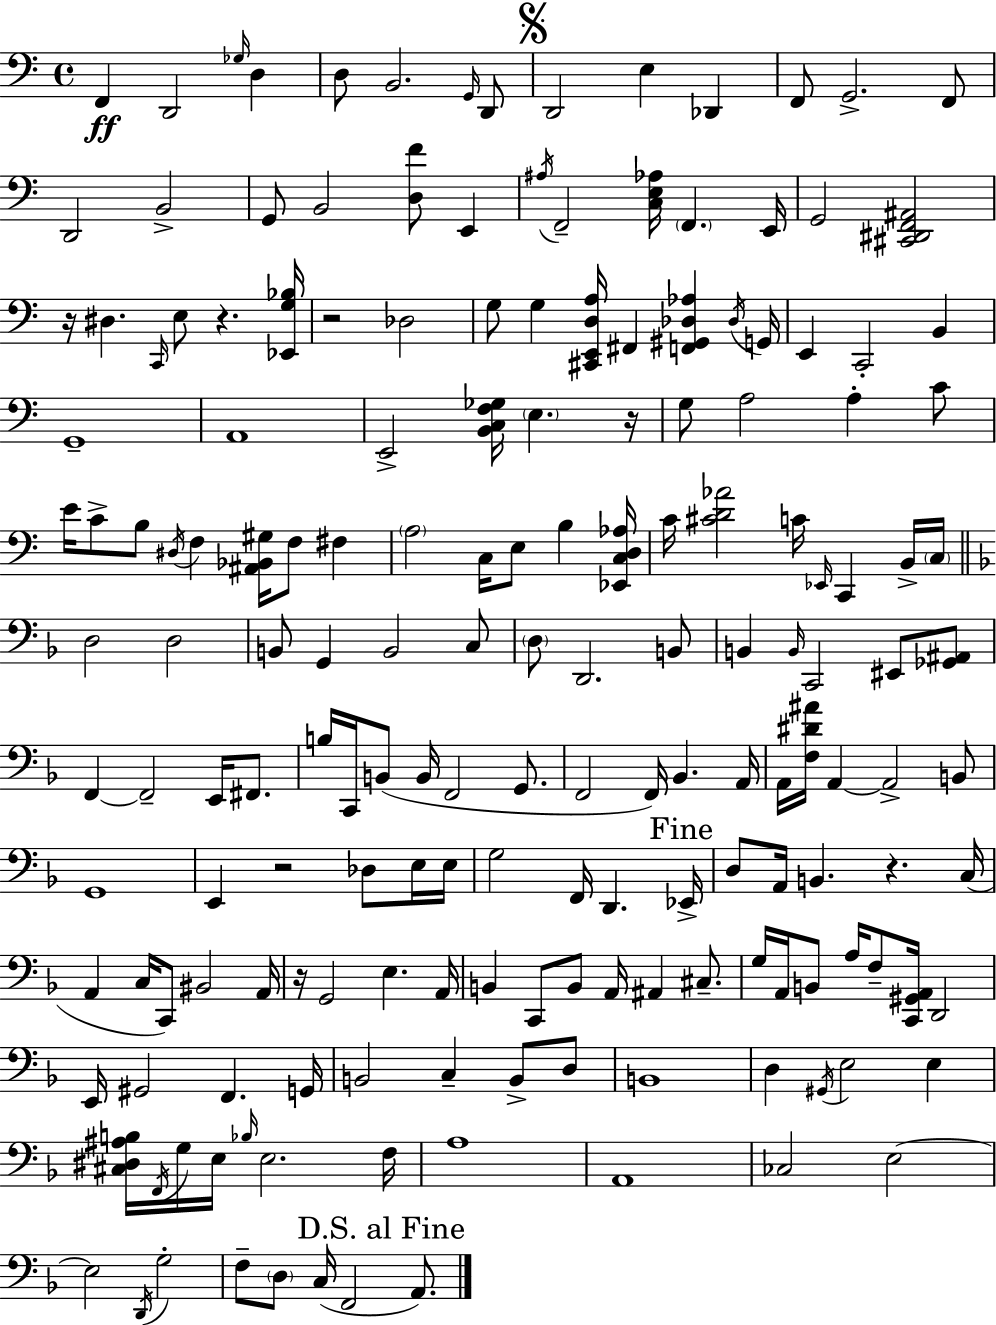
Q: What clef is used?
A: bass